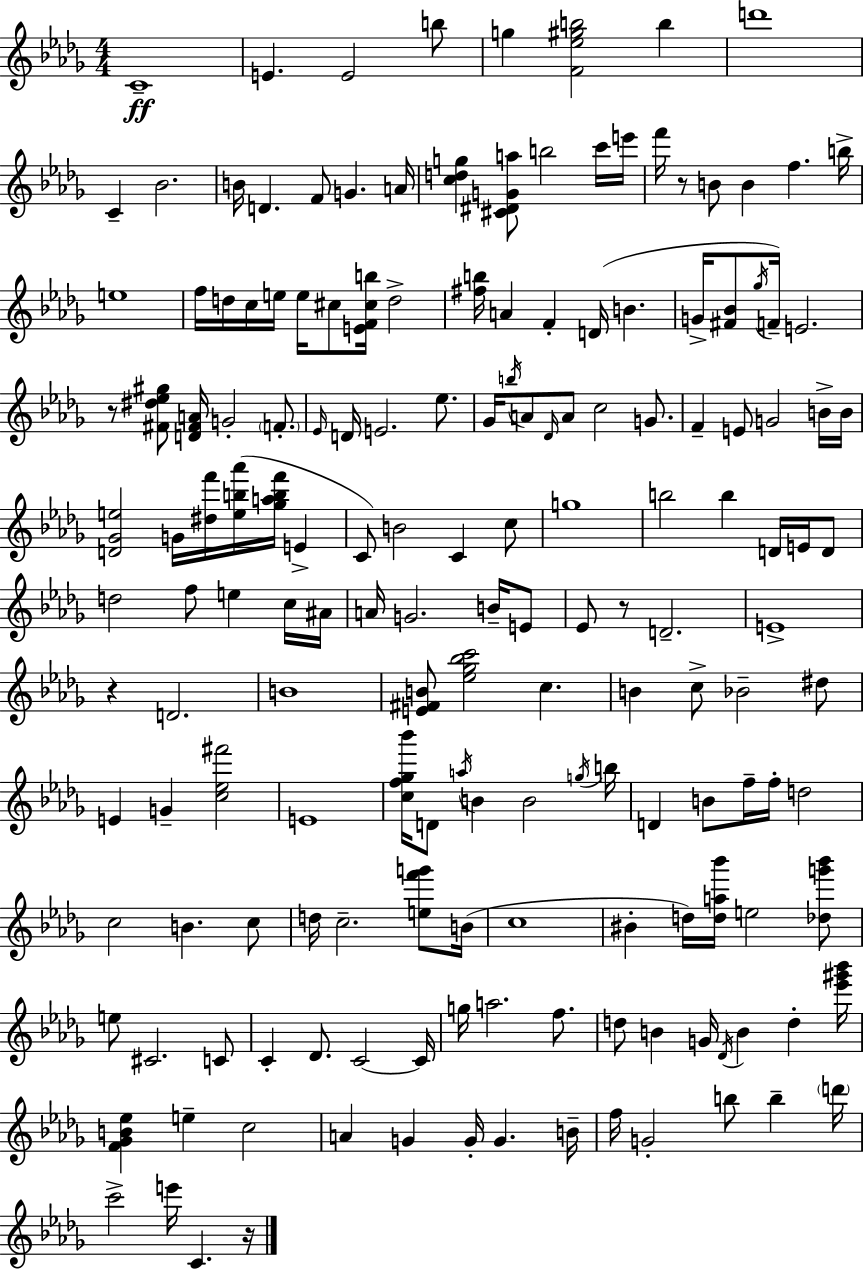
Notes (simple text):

C4/w E4/q. E4/h B5/e G5/q [F4,Eb5,G#5,B5]/h B5/q D6/w C4/q Bb4/h. B4/s D4/q. F4/e G4/q. A4/s [C5,D5,G5]/q [C#4,D#4,G4,A5]/e B5/h C6/s E6/s F6/s R/e B4/e B4/q F5/q. B5/s E5/w F5/s D5/s C5/s E5/s E5/s C#5/e [E4,F4,C#5,B5]/s D5/h [F#5,B5]/s A4/q F4/q D4/s B4/q. G4/s [F#4,Bb4]/e {Gb5/s} F4/s E4/h. R/e [F#4,D#5,Eb5,G#5]/e [D4,F#4,A4]/s G4/h F4/e. {Eb4/s} D4/s E4/h. Eb5/e. Gb4/s {B5/s} A4/e {Db4/s} A4/e C5/h G4/e. F4/q E4/e G4/h B4/s B4/s [D4,Gb4,E5]/h G4/s [D#5,F6]/s [E5,B5,Ab6]/s [Gb5,A5,B5,F6]/s E4/q C4/e B4/h C4/q C5/e G5/w B5/h B5/q D4/s E4/s D4/e D5/h F5/e E5/q C5/s A#4/s A4/s G4/h. B4/s E4/e Eb4/e R/e D4/h. E4/w R/q D4/h. B4/w [E4,F#4,B4]/e [Eb5,Gb5,Bb5,C6]/h C5/q. B4/q C5/e Bb4/h D#5/e E4/q G4/q [C5,Eb5,F#6]/h E4/w [C5,F5,Gb5,Bb6]/s D4/e {A5/s} B4/q B4/h {G5/s} B5/s D4/q B4/e F5/s F5/s D5/h C5/h B4/q. C5/e D5/s C5/h. [E5,F6,G6]/e B4/s C5/w B#4/q D5/s [D5,A5,Bb6]/s E5/h [Db5,G6,Bb6]/e E5/e C#4/h. C4/e C4/q Db4/e. C4/h C4/s G5/s A5/h. F5/e. D5/e B4/q G4/s {Db4/s} B4/q D5/q [Eb6,G#6,Bb6]/s [F4,Gb4,B4,Eb5]/q E5/q C5/h A4/q G4/q G4/s G4/q. B4/s F5/s G4/h B5/e B5/q D6/s C6/h E6/s C4/q. R/s